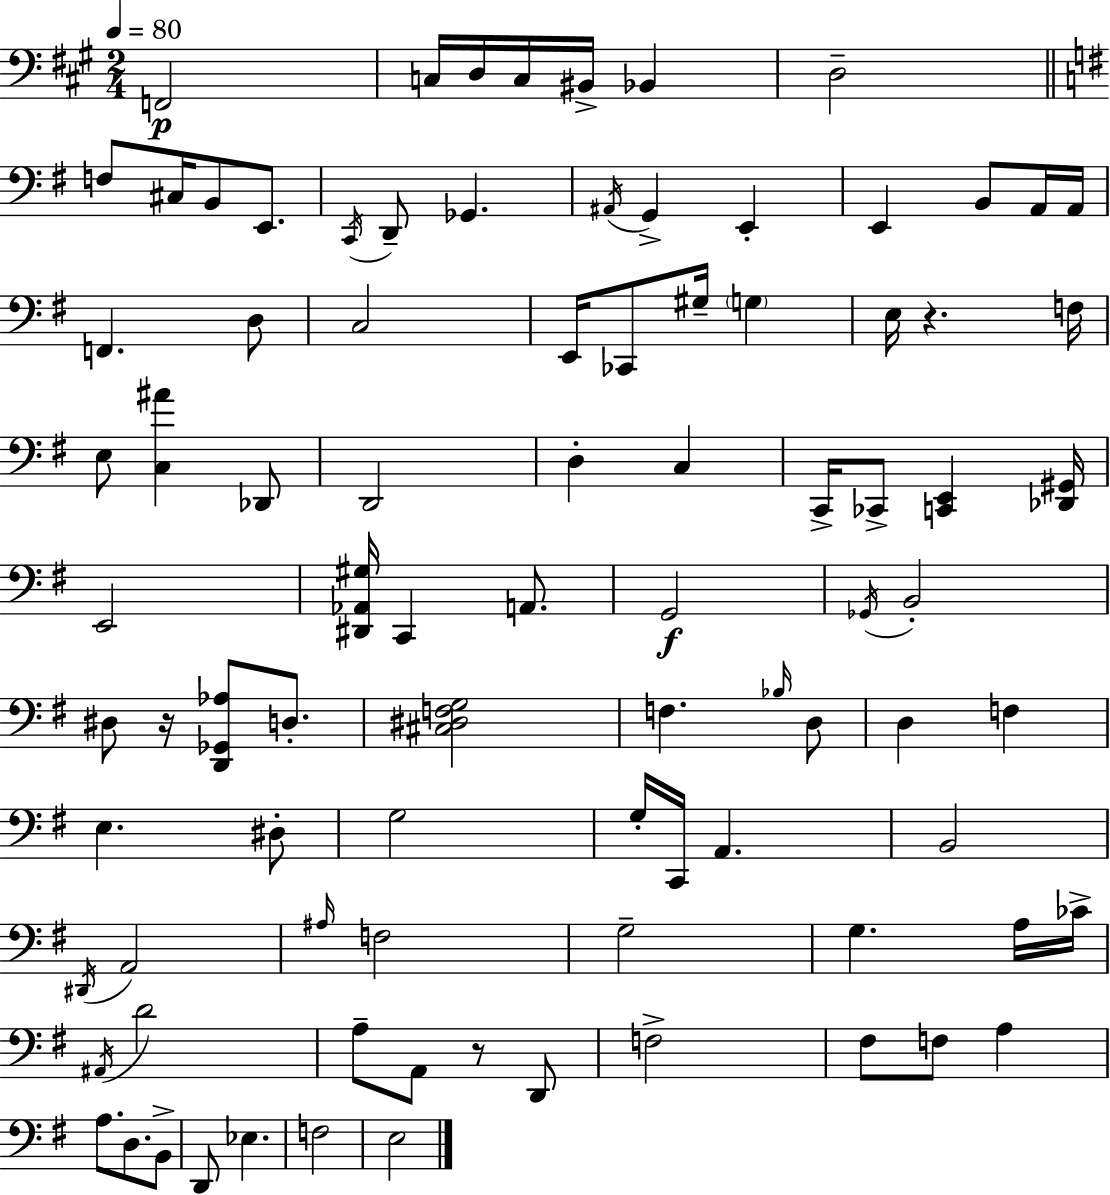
F2/h C3/s D3/s C3/s B#2/s Bb2/q D3/h F3/e C#3/s B2/e E2/e. {C2/s} D2/e Gb2/q. {A#2/s} G2/q E2/q E2/q B2/e A2/s A2/s F2/q. D3/e C3/h E2/s Cb2/e G#3/s G3/q E3/s R/q. F3/s E3/e [C3,A#4]/q Db2/e D2/h D3/q C3/q C2/s Cb2/e [C2,E2]/q [Db2,G#2]/s E2/h [D#2,Ab2,G#3]/s C2/q A2/e. G2/h {Gb2/s} B2/h D#3/e R/s [D2,Gb2,Ab3]/e D3/e. [C#3,D#3,F3,G3]/h F3/q. {Bb3/s} D3/e D3/q F3/q E3/q. D#3/e G3/h G3/s C2/s A2/q. B2/h {D#2/s} A2/h {A#3/s} F3/h G3/h G3/q. A3/s Cb4/s {A#2/s} D4/h A3/e A2/e R/e D2/e F3/h F#3/e F3/e A3/q A3/e. D3/e. B2/e D2/e Eb3/q. F3/h E3/h